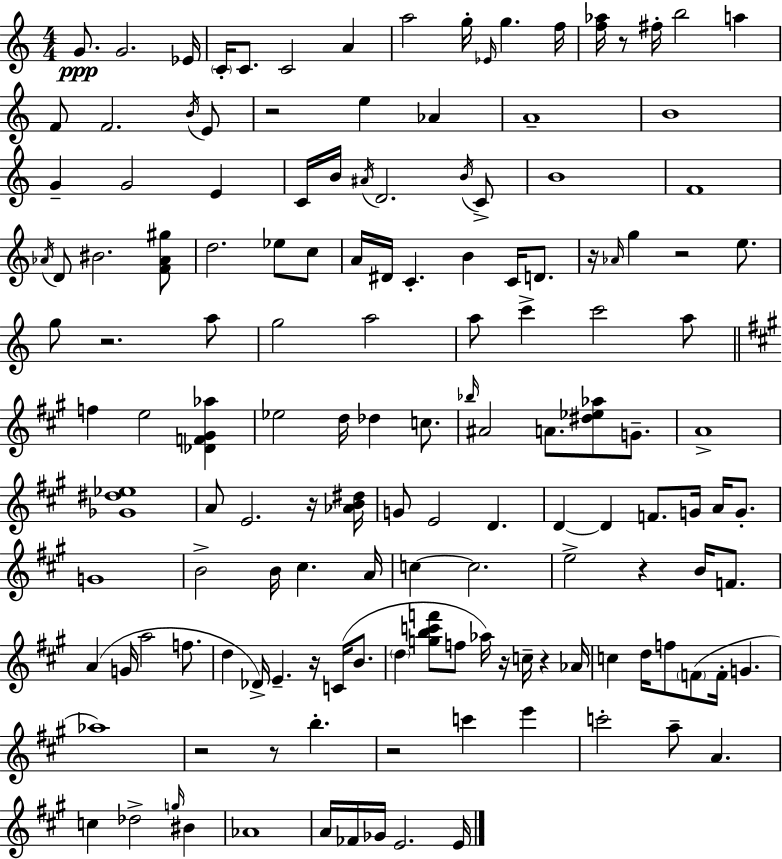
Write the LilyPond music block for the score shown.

{
  \clef treble
  \numericTimeSignature
  \time 4/4
  \key a \minor
  g'8.\ppp g'2. ees'16 | \parenthesize c'16-. c'8. c'2 a'4 | a''2 g''16-. \grace { ees'16 } g''4. f''16 | <f'' aes''>16 r8 fis''16-. b''2 a''4 | \break f'8 f'2. \acciaccatura { b'16 } e'8 | r2 e''4 aes'4 | a'1-- | b'1 | \break g'4-- g'2 e'4 | c'16 b'16 \acciaccatura { ais'16 } d'2. \acciaccatura { b'16 } c'8-> | b'1 | f'1 | \break \acciaccatura { aes'16 } d'8 bis'2. <f' aes' gis''>8 | d''2. ees''8 c''8 | a'16 dis'16 c'4.-. b'4 c'16 d'8. | r16 \grace { aes'16 } g''4 r2 e''8. | \break g''8 r2. a''8 | g''2 a''2 | a''8 c'''4-> c'''2 a''8 | \bar "||" \break \key a \major f''4 e''2 <des' f' gis' aes''>4 | ees''2 d''16 des''4 c''8. | \grace { bes''16 } ais'2 a'8. <dis'' ees'' aes''>8 g'8.-- | a'1-> | \break <ges' dis'' ees''>1 | a'8 e'2. r16 <aes' b' dis''>16 | g'8 e'2 d'4. | d'4~ d'4 f'8. g'16 a'16 g'8.-. | \break g'1 | b'2-> b'16 cis''4. a'16 | c''4~ c''2. | e''2-> r4 b'16 f'8. | \break a'4( g'16 a''2 f''8. | d''4 des'16->) e'4.-- r16 c'16( b'8. | \parenthesize d''4 <g'' b'' c''' f'''>8 f''8 aes''16) r16 c''16-- r4 aes'16 | c''4 d''16 f''8 \parenthesize f'8( f'16-. g'4. | \break aes''1) | r2 r8 b''4.-. | r2 c'''4 e'''4 | c'''2-. a''8-- a'4. | \break c''4 des''2-> \grace { g''16 } bis'4 | aes'1 | a'16 fes'16 ges'16 e'2. e'16 | \bar "|."
}